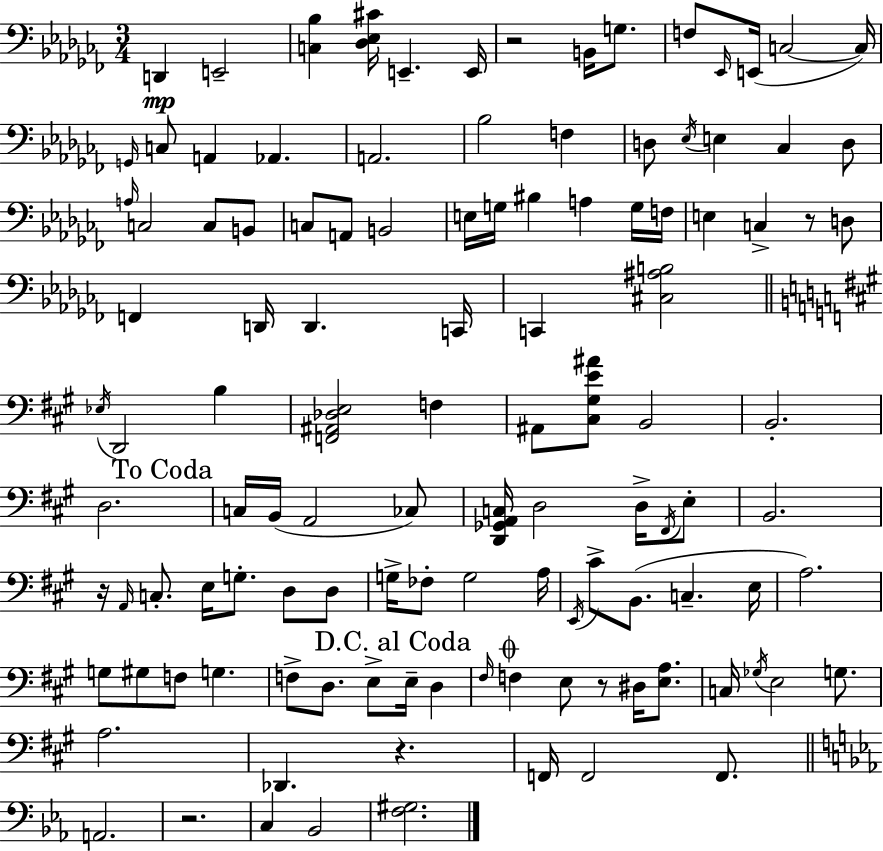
{
  \clef bass
  \numericTimeSignature
  \time 3/4
  \key aes \minor
  d,4\mp e,2-- | <c bes>4 <des ees cis'>16 e,4.-- e,16 | r2 b,16 g8. | f8 \grace { ees,16 } e,16( c2~ c16) | \break \grace { g,16 } c8 a,4 aes,4. | a,2. | bes2 f4 | d8 \acciaccatura { ees16 } e4 ces4 d8 | \break \grace { a16 } c2 c8 b,8 | c8 a,8 b,2 | e16 g16 bis4 a4 g16 f16 | e4 c4-> r8 d8 | \break f,4 d,16 d,4. c,16 | c,4 <cis ais b>2 | \bar "||" \break \key a \major \acciaccatura { ees16 } d,2 b4 | <f, ais, des e>2 f4 | ais,8 <cis gis e' ais'>8 b,2 | b,2.-. | \break d2. | \once \override Score.RehearsalMark.break-visibility = #begin-of-line-invisible \once \override Score.RehearsalMark.self-alignment-X = #RIGHT \mark "To Coda" c16 b,16( a,2 ces8) | <d, ges, a, c>16 d2 d16-> \acciaccatura { fis,16 } e8-. | b,2. | \break r16 \grace { a,16 } c8.-. e16 g8.-. d8 d8 | g16-> fes8-. g2 a16 | \acciaccatura { e,16 } cis'8-> b,8.( c4.-- e16 | a2.) | \break g8 gis8 f8 g4. | f8-> d8. e8-> e16-- d4 | \once \override Score.RehearsalMark.break-visibility = #begin-of-line-invisible \once \override Score.RehearsalMark.self-alignment-X = #RIGHT \mark "D.C. al Coda" \grace { fis16 } <>^\markup { \musicglyph "scripts.coda" } f4 e8 r8 dis16 <e a>8. | c16 \acciaccatura { ges16 } e2 g8. | \break a2. | des,4. r4. | f,16 f,2 f,8. | \bar "||" \break \key c \minor a,2. | r2. | c4 bes,2 | <f gis>2. | \break \bar "|."
}